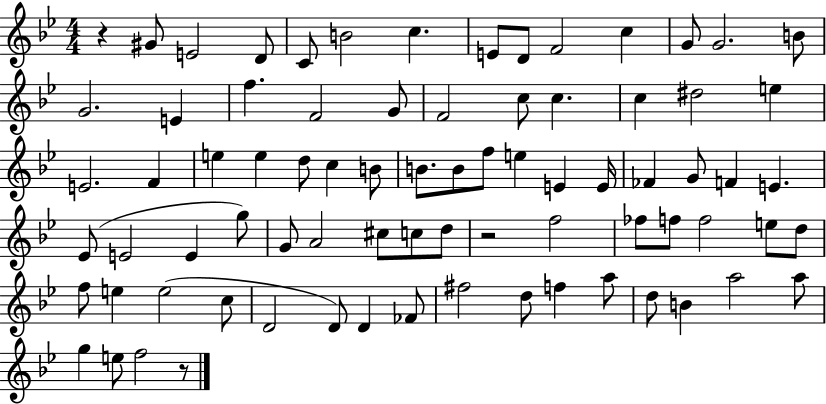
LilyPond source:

{
  \clef treble
  \numericTimeSignature
  \time 4/4
  \key bes \major
  r4 gis'8 e'2 d'8 | c'8 b'2 c''4. | e'8 d'8 f'2 c''4 | g'8 g'2. b'8 | \break g'2. e'4 | f''4. f'2 g'8 | f'2 c''8 c''4. | c''4 dis''2 e''4 | \break e'2. f'4 | e''4 e''4 d''8 c''4 b'8 | b'8. b'8 f''8 e''4 e'4 e'16 | fes'4 g'8 f'4 e'4. | \break ees'8( e'2 e'4 g''8) | g'8 a'2 cis''8 c''8 d''8 | r2 f''2 | fes''8 f''8 f''2 e''8 d''8 | \break f''8 e''4 e''2( c''8 | d'2 d'8) d'4 fes'8 | fis''2 d''8 f''4 a''8 | d''8 b'4 a''2 a''8 | \break g''4 e''8 f''2 r8 | \bar "|."
}